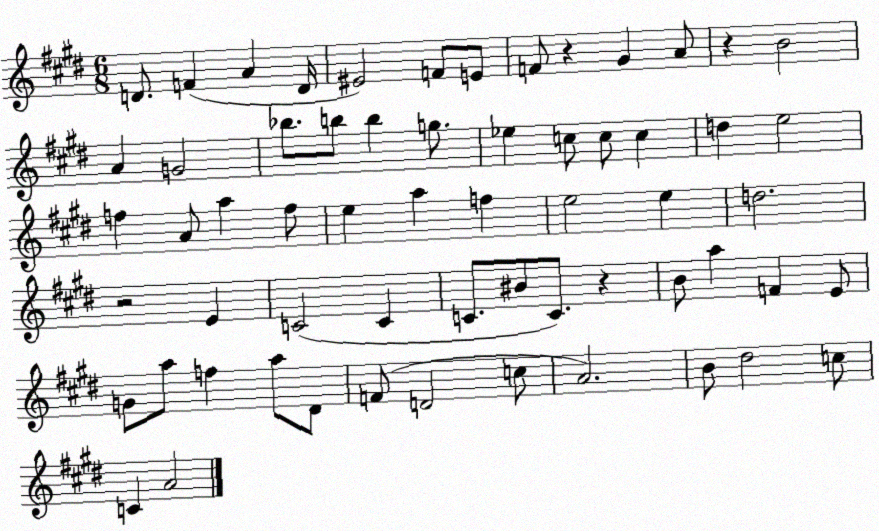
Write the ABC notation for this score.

X:1
T:
M:6/8
L:1/8
K:E
=D3/2 (=F2 A2 =D/2 | ^E4) =F =E | =F z2 G2 A | z2 B4 |
A2 =G4 | _b3/2 =b =b2 =g3/2 | _e2 =c =c =c2 | =d2 e4 |
=f2 A a2 =f | e2 a2 =f2 | e4 e2 | =d6 |
z4 E2 | (=C4 =C2 | =C3/2 ^B =C3/2) z2 | B a2 =F2 E |
=G a =f2 a D | (=F =D4 =c | A6) | B d4 =c |
=C2 A4 |]